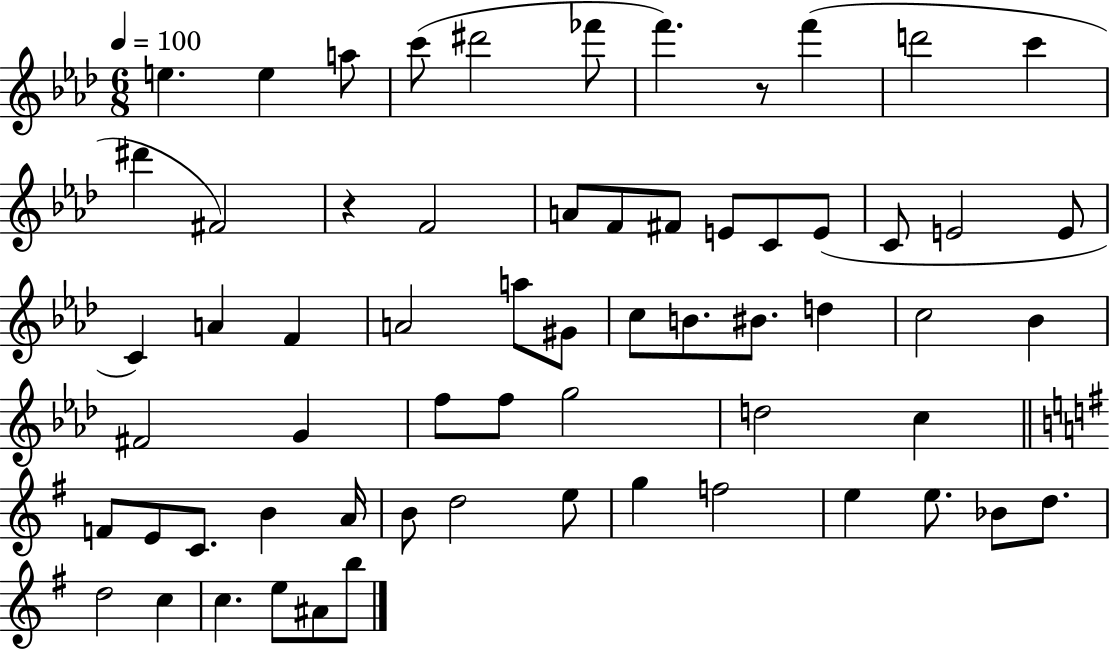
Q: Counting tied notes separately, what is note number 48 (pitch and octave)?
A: D5